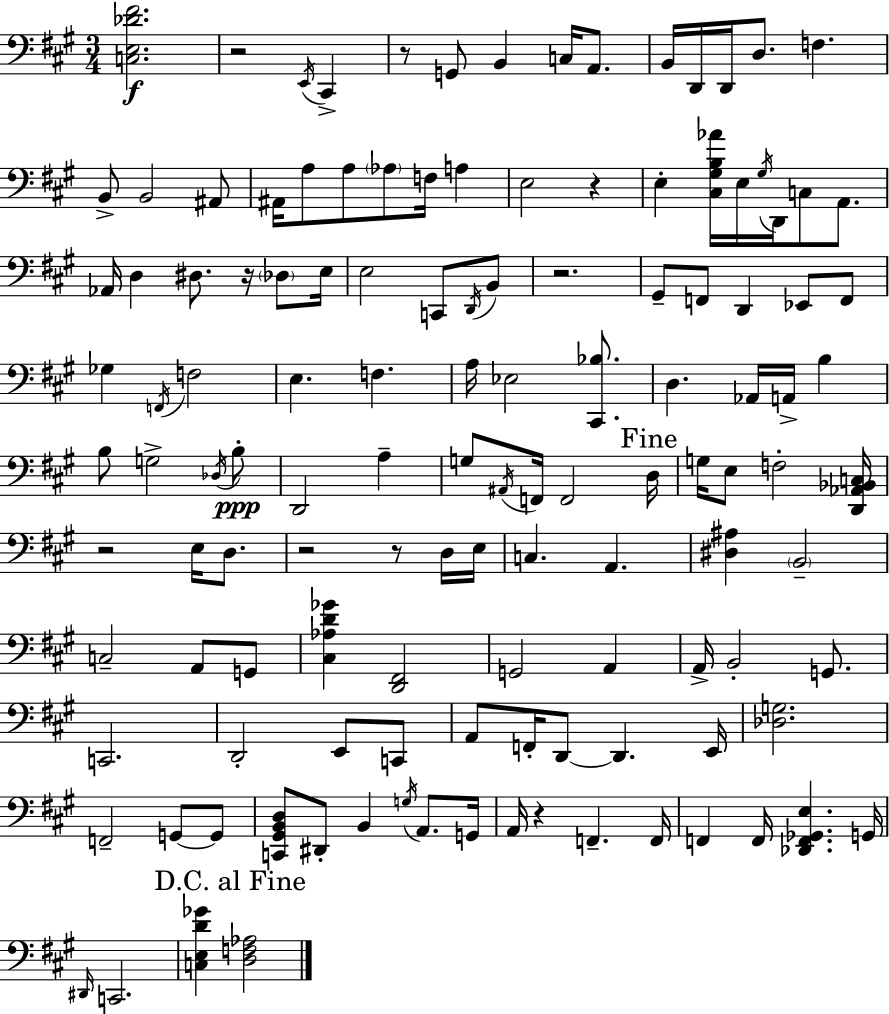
{
  \clef bass
  \numericTimeSignature
  \time 3/4
  \key a \major
  <c e des' fis'>2.\f | r2 \acciaccatura { e,16 } cis,4-> | r8 g,8 b,4 c16 a,8. | b,16 d,16 d,16 d8. f4. | \break b,8-> b,2 ais,8 | ais,16 a8 a8 \parenthesize aes8 f16 a4 | e2 r4 | e4-. <cis gis b aes'>16 e16 \acciaccatura { gis16 } d,16 c8 a,8. | \break aes,16 d4 dis8. r16 \parenthesize des8 e16 | e2 c,8 \acciaccatura { d,16 } b,8 | r2. | gis,8-- f,8 d,4 ees,8 f,8 | \break ges4 \acciaccatura { f,16 } f2 | e4. f4. | a16 ees2 <cis, bes>8. | d4. aes,16 a,16-> b4 | \break b8 g2-> \acciaccatura { des16 } b8-.\ppp | d,2 a4-- | g8 \acciaccatura { ais,16 } f,16 f,2 d16 | \once \override Score.RehearsalMark.break-visibility = #begin-of-line-invisible \once \override Score.RehearsalMark.self-alignment-X = #RIGHT \mark "Fine" g16 e8 f2-. <d, aes, bes, c>16 | \break r2 e16 d8. | r2 r8 d16 e16 | c4. a,4. | <dis ais>4 \parenthesize b,2-- | \break c2-- a,8 g,8 | <cis aes d' ges'>4 <d, fis,>2 | g,2 a,4 | a,16-> b,2-. g,8. | \break c,2. | d,2-. e,8 c,8 | a,8 f,16-. d,8~ d,4. e,16 | <des g>2. | \break f,2-- g,8~ g,8 | <c, gis, b, d>8 dis,8-. b,4 \acciaccatura { g16 } a,8. g,16 | a,16 r4 f,4.-- f,16 | f,4 f,16 <des, f, ges, e>4. g,16 | \break \grace { dis,16 } c,2. | <c e d' ges'>4 <d f aes>2 | \once \override Score.RehearsalMark.break-visibility = #begin-of-line-invisible \once \override Score.RehearsalMark.self-alignment-X = #RIGHT \mark "D.C. al Fine" \bar "|."
}